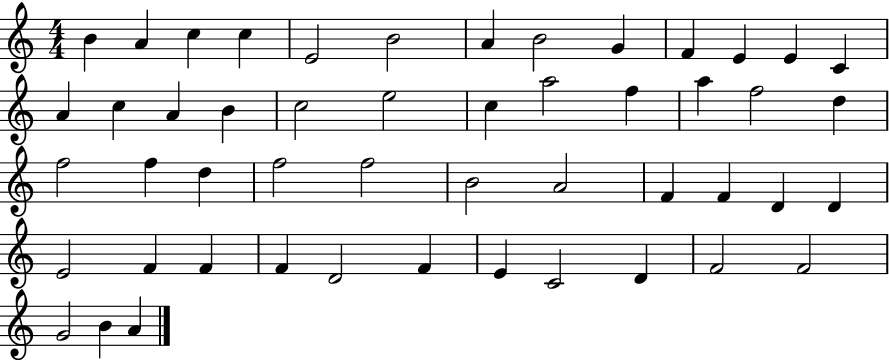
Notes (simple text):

B4/q A4/q C5/q C5/q E4/h B4/h A4/q B4/h G4/q F4/q E4/q E4/q C4/q A4/q C5/q A4/q B4/q C5/h E5/h C5/q A5/h F5/q A5/q F5/h D5/q F5/h F5/q D5/q F5/h F5/h B4/h A4/h F4/q F4/q D4/q D4/q E4/h F4/q F4/q F4/q D4/h F4/q E4/q C4/h D4/q F4/h F4/h G4/h B4/q A4/q